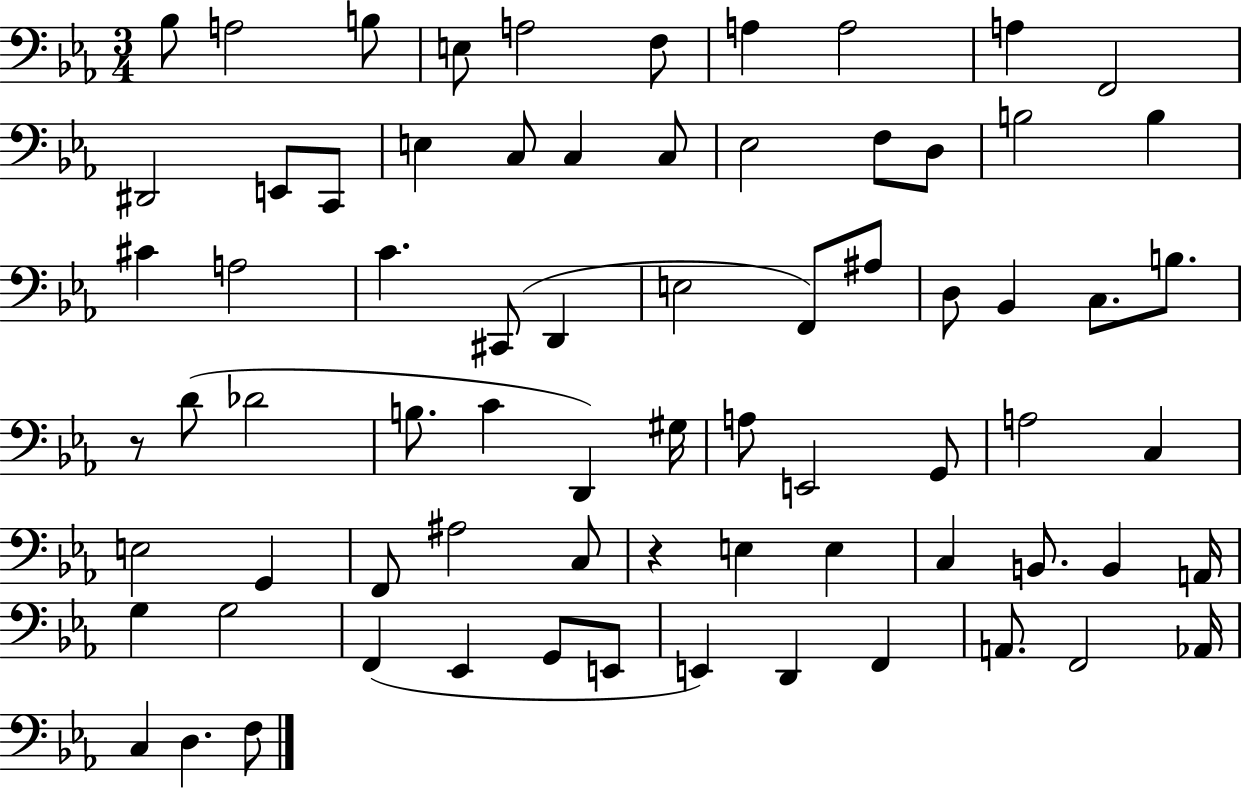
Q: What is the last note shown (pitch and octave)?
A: F3